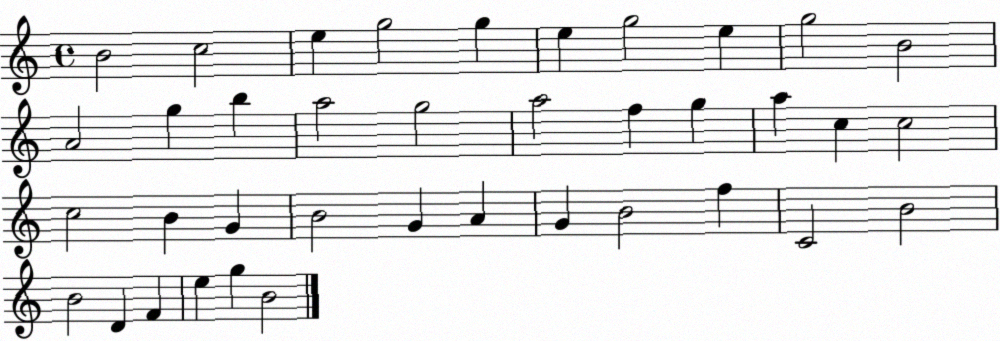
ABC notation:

X:1
T:
M:C
L:1/8
K:C
B4 c4 | e2 g4 g2 | e2 g4 e2 | g4 B4 |
A4 g2 b2 | a4 g4 | a4 f2 g2 | a2 c2 c4 |
c4 B2 G2 | B4 G2 A2 | G2 B4 f2 | C4 B4 |
B4 D2 F2 | e2 g2 B4 |]